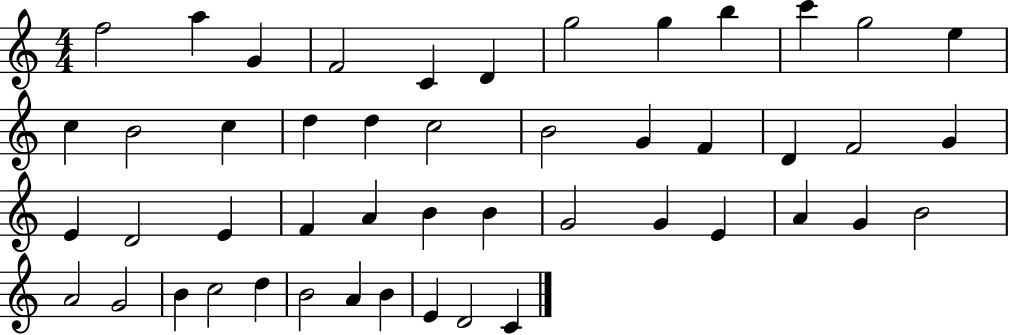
F5/h A5/q G4/q F4/h C4/q D4/q G5/h G5/q B5/q C6/q G5/h E5/q C5/q B4/h C5/q D5/q D5/q C5/h B4/h G4/q F4/q D4/q F4/h G4/q E4/q D4/h E4/q F4/q A4/q B4/q B4/q G4/h G4/q E4/q A4/q G4/q B4/h A4/h G4/h B4/q C5/h D5/q B4/h A4/q B4/q E4/q D4/h C4/q